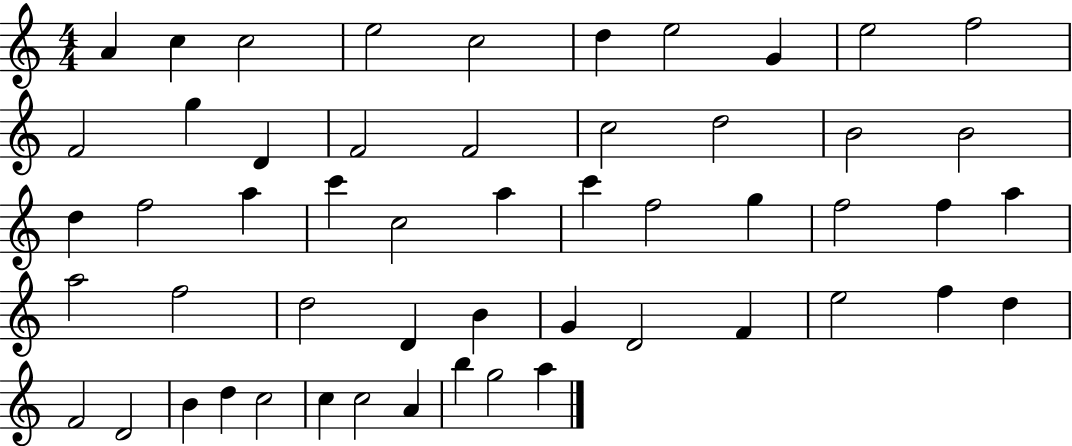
{
  \clef treble
  \numericTimeSignature
  \time 4/4
  \key c \major
  a'4 c''4 c''2 | e''2 c''2 | d''4 e''2 g'4 | e''2 f''2 | \break f'2 g''4 d'4 | f'2 f'2 | c''2 d''2 | b'2 b'2 | \break d''4 f''2 a''4 | c'''4 c''2 a''4 | c'''4 f''2 g''4 | f''2 f''4 a''4 | \break a''2 f''2 | d''2 d'4 b'4 | g'4 d'2 f'4 | e''2 f''4 d''4 | \break f'2 d'2 | b'4 d''4 c''2 | c''4 c''2 a'4 | b''4 g''2 a''4 | \break \bar "|."
}